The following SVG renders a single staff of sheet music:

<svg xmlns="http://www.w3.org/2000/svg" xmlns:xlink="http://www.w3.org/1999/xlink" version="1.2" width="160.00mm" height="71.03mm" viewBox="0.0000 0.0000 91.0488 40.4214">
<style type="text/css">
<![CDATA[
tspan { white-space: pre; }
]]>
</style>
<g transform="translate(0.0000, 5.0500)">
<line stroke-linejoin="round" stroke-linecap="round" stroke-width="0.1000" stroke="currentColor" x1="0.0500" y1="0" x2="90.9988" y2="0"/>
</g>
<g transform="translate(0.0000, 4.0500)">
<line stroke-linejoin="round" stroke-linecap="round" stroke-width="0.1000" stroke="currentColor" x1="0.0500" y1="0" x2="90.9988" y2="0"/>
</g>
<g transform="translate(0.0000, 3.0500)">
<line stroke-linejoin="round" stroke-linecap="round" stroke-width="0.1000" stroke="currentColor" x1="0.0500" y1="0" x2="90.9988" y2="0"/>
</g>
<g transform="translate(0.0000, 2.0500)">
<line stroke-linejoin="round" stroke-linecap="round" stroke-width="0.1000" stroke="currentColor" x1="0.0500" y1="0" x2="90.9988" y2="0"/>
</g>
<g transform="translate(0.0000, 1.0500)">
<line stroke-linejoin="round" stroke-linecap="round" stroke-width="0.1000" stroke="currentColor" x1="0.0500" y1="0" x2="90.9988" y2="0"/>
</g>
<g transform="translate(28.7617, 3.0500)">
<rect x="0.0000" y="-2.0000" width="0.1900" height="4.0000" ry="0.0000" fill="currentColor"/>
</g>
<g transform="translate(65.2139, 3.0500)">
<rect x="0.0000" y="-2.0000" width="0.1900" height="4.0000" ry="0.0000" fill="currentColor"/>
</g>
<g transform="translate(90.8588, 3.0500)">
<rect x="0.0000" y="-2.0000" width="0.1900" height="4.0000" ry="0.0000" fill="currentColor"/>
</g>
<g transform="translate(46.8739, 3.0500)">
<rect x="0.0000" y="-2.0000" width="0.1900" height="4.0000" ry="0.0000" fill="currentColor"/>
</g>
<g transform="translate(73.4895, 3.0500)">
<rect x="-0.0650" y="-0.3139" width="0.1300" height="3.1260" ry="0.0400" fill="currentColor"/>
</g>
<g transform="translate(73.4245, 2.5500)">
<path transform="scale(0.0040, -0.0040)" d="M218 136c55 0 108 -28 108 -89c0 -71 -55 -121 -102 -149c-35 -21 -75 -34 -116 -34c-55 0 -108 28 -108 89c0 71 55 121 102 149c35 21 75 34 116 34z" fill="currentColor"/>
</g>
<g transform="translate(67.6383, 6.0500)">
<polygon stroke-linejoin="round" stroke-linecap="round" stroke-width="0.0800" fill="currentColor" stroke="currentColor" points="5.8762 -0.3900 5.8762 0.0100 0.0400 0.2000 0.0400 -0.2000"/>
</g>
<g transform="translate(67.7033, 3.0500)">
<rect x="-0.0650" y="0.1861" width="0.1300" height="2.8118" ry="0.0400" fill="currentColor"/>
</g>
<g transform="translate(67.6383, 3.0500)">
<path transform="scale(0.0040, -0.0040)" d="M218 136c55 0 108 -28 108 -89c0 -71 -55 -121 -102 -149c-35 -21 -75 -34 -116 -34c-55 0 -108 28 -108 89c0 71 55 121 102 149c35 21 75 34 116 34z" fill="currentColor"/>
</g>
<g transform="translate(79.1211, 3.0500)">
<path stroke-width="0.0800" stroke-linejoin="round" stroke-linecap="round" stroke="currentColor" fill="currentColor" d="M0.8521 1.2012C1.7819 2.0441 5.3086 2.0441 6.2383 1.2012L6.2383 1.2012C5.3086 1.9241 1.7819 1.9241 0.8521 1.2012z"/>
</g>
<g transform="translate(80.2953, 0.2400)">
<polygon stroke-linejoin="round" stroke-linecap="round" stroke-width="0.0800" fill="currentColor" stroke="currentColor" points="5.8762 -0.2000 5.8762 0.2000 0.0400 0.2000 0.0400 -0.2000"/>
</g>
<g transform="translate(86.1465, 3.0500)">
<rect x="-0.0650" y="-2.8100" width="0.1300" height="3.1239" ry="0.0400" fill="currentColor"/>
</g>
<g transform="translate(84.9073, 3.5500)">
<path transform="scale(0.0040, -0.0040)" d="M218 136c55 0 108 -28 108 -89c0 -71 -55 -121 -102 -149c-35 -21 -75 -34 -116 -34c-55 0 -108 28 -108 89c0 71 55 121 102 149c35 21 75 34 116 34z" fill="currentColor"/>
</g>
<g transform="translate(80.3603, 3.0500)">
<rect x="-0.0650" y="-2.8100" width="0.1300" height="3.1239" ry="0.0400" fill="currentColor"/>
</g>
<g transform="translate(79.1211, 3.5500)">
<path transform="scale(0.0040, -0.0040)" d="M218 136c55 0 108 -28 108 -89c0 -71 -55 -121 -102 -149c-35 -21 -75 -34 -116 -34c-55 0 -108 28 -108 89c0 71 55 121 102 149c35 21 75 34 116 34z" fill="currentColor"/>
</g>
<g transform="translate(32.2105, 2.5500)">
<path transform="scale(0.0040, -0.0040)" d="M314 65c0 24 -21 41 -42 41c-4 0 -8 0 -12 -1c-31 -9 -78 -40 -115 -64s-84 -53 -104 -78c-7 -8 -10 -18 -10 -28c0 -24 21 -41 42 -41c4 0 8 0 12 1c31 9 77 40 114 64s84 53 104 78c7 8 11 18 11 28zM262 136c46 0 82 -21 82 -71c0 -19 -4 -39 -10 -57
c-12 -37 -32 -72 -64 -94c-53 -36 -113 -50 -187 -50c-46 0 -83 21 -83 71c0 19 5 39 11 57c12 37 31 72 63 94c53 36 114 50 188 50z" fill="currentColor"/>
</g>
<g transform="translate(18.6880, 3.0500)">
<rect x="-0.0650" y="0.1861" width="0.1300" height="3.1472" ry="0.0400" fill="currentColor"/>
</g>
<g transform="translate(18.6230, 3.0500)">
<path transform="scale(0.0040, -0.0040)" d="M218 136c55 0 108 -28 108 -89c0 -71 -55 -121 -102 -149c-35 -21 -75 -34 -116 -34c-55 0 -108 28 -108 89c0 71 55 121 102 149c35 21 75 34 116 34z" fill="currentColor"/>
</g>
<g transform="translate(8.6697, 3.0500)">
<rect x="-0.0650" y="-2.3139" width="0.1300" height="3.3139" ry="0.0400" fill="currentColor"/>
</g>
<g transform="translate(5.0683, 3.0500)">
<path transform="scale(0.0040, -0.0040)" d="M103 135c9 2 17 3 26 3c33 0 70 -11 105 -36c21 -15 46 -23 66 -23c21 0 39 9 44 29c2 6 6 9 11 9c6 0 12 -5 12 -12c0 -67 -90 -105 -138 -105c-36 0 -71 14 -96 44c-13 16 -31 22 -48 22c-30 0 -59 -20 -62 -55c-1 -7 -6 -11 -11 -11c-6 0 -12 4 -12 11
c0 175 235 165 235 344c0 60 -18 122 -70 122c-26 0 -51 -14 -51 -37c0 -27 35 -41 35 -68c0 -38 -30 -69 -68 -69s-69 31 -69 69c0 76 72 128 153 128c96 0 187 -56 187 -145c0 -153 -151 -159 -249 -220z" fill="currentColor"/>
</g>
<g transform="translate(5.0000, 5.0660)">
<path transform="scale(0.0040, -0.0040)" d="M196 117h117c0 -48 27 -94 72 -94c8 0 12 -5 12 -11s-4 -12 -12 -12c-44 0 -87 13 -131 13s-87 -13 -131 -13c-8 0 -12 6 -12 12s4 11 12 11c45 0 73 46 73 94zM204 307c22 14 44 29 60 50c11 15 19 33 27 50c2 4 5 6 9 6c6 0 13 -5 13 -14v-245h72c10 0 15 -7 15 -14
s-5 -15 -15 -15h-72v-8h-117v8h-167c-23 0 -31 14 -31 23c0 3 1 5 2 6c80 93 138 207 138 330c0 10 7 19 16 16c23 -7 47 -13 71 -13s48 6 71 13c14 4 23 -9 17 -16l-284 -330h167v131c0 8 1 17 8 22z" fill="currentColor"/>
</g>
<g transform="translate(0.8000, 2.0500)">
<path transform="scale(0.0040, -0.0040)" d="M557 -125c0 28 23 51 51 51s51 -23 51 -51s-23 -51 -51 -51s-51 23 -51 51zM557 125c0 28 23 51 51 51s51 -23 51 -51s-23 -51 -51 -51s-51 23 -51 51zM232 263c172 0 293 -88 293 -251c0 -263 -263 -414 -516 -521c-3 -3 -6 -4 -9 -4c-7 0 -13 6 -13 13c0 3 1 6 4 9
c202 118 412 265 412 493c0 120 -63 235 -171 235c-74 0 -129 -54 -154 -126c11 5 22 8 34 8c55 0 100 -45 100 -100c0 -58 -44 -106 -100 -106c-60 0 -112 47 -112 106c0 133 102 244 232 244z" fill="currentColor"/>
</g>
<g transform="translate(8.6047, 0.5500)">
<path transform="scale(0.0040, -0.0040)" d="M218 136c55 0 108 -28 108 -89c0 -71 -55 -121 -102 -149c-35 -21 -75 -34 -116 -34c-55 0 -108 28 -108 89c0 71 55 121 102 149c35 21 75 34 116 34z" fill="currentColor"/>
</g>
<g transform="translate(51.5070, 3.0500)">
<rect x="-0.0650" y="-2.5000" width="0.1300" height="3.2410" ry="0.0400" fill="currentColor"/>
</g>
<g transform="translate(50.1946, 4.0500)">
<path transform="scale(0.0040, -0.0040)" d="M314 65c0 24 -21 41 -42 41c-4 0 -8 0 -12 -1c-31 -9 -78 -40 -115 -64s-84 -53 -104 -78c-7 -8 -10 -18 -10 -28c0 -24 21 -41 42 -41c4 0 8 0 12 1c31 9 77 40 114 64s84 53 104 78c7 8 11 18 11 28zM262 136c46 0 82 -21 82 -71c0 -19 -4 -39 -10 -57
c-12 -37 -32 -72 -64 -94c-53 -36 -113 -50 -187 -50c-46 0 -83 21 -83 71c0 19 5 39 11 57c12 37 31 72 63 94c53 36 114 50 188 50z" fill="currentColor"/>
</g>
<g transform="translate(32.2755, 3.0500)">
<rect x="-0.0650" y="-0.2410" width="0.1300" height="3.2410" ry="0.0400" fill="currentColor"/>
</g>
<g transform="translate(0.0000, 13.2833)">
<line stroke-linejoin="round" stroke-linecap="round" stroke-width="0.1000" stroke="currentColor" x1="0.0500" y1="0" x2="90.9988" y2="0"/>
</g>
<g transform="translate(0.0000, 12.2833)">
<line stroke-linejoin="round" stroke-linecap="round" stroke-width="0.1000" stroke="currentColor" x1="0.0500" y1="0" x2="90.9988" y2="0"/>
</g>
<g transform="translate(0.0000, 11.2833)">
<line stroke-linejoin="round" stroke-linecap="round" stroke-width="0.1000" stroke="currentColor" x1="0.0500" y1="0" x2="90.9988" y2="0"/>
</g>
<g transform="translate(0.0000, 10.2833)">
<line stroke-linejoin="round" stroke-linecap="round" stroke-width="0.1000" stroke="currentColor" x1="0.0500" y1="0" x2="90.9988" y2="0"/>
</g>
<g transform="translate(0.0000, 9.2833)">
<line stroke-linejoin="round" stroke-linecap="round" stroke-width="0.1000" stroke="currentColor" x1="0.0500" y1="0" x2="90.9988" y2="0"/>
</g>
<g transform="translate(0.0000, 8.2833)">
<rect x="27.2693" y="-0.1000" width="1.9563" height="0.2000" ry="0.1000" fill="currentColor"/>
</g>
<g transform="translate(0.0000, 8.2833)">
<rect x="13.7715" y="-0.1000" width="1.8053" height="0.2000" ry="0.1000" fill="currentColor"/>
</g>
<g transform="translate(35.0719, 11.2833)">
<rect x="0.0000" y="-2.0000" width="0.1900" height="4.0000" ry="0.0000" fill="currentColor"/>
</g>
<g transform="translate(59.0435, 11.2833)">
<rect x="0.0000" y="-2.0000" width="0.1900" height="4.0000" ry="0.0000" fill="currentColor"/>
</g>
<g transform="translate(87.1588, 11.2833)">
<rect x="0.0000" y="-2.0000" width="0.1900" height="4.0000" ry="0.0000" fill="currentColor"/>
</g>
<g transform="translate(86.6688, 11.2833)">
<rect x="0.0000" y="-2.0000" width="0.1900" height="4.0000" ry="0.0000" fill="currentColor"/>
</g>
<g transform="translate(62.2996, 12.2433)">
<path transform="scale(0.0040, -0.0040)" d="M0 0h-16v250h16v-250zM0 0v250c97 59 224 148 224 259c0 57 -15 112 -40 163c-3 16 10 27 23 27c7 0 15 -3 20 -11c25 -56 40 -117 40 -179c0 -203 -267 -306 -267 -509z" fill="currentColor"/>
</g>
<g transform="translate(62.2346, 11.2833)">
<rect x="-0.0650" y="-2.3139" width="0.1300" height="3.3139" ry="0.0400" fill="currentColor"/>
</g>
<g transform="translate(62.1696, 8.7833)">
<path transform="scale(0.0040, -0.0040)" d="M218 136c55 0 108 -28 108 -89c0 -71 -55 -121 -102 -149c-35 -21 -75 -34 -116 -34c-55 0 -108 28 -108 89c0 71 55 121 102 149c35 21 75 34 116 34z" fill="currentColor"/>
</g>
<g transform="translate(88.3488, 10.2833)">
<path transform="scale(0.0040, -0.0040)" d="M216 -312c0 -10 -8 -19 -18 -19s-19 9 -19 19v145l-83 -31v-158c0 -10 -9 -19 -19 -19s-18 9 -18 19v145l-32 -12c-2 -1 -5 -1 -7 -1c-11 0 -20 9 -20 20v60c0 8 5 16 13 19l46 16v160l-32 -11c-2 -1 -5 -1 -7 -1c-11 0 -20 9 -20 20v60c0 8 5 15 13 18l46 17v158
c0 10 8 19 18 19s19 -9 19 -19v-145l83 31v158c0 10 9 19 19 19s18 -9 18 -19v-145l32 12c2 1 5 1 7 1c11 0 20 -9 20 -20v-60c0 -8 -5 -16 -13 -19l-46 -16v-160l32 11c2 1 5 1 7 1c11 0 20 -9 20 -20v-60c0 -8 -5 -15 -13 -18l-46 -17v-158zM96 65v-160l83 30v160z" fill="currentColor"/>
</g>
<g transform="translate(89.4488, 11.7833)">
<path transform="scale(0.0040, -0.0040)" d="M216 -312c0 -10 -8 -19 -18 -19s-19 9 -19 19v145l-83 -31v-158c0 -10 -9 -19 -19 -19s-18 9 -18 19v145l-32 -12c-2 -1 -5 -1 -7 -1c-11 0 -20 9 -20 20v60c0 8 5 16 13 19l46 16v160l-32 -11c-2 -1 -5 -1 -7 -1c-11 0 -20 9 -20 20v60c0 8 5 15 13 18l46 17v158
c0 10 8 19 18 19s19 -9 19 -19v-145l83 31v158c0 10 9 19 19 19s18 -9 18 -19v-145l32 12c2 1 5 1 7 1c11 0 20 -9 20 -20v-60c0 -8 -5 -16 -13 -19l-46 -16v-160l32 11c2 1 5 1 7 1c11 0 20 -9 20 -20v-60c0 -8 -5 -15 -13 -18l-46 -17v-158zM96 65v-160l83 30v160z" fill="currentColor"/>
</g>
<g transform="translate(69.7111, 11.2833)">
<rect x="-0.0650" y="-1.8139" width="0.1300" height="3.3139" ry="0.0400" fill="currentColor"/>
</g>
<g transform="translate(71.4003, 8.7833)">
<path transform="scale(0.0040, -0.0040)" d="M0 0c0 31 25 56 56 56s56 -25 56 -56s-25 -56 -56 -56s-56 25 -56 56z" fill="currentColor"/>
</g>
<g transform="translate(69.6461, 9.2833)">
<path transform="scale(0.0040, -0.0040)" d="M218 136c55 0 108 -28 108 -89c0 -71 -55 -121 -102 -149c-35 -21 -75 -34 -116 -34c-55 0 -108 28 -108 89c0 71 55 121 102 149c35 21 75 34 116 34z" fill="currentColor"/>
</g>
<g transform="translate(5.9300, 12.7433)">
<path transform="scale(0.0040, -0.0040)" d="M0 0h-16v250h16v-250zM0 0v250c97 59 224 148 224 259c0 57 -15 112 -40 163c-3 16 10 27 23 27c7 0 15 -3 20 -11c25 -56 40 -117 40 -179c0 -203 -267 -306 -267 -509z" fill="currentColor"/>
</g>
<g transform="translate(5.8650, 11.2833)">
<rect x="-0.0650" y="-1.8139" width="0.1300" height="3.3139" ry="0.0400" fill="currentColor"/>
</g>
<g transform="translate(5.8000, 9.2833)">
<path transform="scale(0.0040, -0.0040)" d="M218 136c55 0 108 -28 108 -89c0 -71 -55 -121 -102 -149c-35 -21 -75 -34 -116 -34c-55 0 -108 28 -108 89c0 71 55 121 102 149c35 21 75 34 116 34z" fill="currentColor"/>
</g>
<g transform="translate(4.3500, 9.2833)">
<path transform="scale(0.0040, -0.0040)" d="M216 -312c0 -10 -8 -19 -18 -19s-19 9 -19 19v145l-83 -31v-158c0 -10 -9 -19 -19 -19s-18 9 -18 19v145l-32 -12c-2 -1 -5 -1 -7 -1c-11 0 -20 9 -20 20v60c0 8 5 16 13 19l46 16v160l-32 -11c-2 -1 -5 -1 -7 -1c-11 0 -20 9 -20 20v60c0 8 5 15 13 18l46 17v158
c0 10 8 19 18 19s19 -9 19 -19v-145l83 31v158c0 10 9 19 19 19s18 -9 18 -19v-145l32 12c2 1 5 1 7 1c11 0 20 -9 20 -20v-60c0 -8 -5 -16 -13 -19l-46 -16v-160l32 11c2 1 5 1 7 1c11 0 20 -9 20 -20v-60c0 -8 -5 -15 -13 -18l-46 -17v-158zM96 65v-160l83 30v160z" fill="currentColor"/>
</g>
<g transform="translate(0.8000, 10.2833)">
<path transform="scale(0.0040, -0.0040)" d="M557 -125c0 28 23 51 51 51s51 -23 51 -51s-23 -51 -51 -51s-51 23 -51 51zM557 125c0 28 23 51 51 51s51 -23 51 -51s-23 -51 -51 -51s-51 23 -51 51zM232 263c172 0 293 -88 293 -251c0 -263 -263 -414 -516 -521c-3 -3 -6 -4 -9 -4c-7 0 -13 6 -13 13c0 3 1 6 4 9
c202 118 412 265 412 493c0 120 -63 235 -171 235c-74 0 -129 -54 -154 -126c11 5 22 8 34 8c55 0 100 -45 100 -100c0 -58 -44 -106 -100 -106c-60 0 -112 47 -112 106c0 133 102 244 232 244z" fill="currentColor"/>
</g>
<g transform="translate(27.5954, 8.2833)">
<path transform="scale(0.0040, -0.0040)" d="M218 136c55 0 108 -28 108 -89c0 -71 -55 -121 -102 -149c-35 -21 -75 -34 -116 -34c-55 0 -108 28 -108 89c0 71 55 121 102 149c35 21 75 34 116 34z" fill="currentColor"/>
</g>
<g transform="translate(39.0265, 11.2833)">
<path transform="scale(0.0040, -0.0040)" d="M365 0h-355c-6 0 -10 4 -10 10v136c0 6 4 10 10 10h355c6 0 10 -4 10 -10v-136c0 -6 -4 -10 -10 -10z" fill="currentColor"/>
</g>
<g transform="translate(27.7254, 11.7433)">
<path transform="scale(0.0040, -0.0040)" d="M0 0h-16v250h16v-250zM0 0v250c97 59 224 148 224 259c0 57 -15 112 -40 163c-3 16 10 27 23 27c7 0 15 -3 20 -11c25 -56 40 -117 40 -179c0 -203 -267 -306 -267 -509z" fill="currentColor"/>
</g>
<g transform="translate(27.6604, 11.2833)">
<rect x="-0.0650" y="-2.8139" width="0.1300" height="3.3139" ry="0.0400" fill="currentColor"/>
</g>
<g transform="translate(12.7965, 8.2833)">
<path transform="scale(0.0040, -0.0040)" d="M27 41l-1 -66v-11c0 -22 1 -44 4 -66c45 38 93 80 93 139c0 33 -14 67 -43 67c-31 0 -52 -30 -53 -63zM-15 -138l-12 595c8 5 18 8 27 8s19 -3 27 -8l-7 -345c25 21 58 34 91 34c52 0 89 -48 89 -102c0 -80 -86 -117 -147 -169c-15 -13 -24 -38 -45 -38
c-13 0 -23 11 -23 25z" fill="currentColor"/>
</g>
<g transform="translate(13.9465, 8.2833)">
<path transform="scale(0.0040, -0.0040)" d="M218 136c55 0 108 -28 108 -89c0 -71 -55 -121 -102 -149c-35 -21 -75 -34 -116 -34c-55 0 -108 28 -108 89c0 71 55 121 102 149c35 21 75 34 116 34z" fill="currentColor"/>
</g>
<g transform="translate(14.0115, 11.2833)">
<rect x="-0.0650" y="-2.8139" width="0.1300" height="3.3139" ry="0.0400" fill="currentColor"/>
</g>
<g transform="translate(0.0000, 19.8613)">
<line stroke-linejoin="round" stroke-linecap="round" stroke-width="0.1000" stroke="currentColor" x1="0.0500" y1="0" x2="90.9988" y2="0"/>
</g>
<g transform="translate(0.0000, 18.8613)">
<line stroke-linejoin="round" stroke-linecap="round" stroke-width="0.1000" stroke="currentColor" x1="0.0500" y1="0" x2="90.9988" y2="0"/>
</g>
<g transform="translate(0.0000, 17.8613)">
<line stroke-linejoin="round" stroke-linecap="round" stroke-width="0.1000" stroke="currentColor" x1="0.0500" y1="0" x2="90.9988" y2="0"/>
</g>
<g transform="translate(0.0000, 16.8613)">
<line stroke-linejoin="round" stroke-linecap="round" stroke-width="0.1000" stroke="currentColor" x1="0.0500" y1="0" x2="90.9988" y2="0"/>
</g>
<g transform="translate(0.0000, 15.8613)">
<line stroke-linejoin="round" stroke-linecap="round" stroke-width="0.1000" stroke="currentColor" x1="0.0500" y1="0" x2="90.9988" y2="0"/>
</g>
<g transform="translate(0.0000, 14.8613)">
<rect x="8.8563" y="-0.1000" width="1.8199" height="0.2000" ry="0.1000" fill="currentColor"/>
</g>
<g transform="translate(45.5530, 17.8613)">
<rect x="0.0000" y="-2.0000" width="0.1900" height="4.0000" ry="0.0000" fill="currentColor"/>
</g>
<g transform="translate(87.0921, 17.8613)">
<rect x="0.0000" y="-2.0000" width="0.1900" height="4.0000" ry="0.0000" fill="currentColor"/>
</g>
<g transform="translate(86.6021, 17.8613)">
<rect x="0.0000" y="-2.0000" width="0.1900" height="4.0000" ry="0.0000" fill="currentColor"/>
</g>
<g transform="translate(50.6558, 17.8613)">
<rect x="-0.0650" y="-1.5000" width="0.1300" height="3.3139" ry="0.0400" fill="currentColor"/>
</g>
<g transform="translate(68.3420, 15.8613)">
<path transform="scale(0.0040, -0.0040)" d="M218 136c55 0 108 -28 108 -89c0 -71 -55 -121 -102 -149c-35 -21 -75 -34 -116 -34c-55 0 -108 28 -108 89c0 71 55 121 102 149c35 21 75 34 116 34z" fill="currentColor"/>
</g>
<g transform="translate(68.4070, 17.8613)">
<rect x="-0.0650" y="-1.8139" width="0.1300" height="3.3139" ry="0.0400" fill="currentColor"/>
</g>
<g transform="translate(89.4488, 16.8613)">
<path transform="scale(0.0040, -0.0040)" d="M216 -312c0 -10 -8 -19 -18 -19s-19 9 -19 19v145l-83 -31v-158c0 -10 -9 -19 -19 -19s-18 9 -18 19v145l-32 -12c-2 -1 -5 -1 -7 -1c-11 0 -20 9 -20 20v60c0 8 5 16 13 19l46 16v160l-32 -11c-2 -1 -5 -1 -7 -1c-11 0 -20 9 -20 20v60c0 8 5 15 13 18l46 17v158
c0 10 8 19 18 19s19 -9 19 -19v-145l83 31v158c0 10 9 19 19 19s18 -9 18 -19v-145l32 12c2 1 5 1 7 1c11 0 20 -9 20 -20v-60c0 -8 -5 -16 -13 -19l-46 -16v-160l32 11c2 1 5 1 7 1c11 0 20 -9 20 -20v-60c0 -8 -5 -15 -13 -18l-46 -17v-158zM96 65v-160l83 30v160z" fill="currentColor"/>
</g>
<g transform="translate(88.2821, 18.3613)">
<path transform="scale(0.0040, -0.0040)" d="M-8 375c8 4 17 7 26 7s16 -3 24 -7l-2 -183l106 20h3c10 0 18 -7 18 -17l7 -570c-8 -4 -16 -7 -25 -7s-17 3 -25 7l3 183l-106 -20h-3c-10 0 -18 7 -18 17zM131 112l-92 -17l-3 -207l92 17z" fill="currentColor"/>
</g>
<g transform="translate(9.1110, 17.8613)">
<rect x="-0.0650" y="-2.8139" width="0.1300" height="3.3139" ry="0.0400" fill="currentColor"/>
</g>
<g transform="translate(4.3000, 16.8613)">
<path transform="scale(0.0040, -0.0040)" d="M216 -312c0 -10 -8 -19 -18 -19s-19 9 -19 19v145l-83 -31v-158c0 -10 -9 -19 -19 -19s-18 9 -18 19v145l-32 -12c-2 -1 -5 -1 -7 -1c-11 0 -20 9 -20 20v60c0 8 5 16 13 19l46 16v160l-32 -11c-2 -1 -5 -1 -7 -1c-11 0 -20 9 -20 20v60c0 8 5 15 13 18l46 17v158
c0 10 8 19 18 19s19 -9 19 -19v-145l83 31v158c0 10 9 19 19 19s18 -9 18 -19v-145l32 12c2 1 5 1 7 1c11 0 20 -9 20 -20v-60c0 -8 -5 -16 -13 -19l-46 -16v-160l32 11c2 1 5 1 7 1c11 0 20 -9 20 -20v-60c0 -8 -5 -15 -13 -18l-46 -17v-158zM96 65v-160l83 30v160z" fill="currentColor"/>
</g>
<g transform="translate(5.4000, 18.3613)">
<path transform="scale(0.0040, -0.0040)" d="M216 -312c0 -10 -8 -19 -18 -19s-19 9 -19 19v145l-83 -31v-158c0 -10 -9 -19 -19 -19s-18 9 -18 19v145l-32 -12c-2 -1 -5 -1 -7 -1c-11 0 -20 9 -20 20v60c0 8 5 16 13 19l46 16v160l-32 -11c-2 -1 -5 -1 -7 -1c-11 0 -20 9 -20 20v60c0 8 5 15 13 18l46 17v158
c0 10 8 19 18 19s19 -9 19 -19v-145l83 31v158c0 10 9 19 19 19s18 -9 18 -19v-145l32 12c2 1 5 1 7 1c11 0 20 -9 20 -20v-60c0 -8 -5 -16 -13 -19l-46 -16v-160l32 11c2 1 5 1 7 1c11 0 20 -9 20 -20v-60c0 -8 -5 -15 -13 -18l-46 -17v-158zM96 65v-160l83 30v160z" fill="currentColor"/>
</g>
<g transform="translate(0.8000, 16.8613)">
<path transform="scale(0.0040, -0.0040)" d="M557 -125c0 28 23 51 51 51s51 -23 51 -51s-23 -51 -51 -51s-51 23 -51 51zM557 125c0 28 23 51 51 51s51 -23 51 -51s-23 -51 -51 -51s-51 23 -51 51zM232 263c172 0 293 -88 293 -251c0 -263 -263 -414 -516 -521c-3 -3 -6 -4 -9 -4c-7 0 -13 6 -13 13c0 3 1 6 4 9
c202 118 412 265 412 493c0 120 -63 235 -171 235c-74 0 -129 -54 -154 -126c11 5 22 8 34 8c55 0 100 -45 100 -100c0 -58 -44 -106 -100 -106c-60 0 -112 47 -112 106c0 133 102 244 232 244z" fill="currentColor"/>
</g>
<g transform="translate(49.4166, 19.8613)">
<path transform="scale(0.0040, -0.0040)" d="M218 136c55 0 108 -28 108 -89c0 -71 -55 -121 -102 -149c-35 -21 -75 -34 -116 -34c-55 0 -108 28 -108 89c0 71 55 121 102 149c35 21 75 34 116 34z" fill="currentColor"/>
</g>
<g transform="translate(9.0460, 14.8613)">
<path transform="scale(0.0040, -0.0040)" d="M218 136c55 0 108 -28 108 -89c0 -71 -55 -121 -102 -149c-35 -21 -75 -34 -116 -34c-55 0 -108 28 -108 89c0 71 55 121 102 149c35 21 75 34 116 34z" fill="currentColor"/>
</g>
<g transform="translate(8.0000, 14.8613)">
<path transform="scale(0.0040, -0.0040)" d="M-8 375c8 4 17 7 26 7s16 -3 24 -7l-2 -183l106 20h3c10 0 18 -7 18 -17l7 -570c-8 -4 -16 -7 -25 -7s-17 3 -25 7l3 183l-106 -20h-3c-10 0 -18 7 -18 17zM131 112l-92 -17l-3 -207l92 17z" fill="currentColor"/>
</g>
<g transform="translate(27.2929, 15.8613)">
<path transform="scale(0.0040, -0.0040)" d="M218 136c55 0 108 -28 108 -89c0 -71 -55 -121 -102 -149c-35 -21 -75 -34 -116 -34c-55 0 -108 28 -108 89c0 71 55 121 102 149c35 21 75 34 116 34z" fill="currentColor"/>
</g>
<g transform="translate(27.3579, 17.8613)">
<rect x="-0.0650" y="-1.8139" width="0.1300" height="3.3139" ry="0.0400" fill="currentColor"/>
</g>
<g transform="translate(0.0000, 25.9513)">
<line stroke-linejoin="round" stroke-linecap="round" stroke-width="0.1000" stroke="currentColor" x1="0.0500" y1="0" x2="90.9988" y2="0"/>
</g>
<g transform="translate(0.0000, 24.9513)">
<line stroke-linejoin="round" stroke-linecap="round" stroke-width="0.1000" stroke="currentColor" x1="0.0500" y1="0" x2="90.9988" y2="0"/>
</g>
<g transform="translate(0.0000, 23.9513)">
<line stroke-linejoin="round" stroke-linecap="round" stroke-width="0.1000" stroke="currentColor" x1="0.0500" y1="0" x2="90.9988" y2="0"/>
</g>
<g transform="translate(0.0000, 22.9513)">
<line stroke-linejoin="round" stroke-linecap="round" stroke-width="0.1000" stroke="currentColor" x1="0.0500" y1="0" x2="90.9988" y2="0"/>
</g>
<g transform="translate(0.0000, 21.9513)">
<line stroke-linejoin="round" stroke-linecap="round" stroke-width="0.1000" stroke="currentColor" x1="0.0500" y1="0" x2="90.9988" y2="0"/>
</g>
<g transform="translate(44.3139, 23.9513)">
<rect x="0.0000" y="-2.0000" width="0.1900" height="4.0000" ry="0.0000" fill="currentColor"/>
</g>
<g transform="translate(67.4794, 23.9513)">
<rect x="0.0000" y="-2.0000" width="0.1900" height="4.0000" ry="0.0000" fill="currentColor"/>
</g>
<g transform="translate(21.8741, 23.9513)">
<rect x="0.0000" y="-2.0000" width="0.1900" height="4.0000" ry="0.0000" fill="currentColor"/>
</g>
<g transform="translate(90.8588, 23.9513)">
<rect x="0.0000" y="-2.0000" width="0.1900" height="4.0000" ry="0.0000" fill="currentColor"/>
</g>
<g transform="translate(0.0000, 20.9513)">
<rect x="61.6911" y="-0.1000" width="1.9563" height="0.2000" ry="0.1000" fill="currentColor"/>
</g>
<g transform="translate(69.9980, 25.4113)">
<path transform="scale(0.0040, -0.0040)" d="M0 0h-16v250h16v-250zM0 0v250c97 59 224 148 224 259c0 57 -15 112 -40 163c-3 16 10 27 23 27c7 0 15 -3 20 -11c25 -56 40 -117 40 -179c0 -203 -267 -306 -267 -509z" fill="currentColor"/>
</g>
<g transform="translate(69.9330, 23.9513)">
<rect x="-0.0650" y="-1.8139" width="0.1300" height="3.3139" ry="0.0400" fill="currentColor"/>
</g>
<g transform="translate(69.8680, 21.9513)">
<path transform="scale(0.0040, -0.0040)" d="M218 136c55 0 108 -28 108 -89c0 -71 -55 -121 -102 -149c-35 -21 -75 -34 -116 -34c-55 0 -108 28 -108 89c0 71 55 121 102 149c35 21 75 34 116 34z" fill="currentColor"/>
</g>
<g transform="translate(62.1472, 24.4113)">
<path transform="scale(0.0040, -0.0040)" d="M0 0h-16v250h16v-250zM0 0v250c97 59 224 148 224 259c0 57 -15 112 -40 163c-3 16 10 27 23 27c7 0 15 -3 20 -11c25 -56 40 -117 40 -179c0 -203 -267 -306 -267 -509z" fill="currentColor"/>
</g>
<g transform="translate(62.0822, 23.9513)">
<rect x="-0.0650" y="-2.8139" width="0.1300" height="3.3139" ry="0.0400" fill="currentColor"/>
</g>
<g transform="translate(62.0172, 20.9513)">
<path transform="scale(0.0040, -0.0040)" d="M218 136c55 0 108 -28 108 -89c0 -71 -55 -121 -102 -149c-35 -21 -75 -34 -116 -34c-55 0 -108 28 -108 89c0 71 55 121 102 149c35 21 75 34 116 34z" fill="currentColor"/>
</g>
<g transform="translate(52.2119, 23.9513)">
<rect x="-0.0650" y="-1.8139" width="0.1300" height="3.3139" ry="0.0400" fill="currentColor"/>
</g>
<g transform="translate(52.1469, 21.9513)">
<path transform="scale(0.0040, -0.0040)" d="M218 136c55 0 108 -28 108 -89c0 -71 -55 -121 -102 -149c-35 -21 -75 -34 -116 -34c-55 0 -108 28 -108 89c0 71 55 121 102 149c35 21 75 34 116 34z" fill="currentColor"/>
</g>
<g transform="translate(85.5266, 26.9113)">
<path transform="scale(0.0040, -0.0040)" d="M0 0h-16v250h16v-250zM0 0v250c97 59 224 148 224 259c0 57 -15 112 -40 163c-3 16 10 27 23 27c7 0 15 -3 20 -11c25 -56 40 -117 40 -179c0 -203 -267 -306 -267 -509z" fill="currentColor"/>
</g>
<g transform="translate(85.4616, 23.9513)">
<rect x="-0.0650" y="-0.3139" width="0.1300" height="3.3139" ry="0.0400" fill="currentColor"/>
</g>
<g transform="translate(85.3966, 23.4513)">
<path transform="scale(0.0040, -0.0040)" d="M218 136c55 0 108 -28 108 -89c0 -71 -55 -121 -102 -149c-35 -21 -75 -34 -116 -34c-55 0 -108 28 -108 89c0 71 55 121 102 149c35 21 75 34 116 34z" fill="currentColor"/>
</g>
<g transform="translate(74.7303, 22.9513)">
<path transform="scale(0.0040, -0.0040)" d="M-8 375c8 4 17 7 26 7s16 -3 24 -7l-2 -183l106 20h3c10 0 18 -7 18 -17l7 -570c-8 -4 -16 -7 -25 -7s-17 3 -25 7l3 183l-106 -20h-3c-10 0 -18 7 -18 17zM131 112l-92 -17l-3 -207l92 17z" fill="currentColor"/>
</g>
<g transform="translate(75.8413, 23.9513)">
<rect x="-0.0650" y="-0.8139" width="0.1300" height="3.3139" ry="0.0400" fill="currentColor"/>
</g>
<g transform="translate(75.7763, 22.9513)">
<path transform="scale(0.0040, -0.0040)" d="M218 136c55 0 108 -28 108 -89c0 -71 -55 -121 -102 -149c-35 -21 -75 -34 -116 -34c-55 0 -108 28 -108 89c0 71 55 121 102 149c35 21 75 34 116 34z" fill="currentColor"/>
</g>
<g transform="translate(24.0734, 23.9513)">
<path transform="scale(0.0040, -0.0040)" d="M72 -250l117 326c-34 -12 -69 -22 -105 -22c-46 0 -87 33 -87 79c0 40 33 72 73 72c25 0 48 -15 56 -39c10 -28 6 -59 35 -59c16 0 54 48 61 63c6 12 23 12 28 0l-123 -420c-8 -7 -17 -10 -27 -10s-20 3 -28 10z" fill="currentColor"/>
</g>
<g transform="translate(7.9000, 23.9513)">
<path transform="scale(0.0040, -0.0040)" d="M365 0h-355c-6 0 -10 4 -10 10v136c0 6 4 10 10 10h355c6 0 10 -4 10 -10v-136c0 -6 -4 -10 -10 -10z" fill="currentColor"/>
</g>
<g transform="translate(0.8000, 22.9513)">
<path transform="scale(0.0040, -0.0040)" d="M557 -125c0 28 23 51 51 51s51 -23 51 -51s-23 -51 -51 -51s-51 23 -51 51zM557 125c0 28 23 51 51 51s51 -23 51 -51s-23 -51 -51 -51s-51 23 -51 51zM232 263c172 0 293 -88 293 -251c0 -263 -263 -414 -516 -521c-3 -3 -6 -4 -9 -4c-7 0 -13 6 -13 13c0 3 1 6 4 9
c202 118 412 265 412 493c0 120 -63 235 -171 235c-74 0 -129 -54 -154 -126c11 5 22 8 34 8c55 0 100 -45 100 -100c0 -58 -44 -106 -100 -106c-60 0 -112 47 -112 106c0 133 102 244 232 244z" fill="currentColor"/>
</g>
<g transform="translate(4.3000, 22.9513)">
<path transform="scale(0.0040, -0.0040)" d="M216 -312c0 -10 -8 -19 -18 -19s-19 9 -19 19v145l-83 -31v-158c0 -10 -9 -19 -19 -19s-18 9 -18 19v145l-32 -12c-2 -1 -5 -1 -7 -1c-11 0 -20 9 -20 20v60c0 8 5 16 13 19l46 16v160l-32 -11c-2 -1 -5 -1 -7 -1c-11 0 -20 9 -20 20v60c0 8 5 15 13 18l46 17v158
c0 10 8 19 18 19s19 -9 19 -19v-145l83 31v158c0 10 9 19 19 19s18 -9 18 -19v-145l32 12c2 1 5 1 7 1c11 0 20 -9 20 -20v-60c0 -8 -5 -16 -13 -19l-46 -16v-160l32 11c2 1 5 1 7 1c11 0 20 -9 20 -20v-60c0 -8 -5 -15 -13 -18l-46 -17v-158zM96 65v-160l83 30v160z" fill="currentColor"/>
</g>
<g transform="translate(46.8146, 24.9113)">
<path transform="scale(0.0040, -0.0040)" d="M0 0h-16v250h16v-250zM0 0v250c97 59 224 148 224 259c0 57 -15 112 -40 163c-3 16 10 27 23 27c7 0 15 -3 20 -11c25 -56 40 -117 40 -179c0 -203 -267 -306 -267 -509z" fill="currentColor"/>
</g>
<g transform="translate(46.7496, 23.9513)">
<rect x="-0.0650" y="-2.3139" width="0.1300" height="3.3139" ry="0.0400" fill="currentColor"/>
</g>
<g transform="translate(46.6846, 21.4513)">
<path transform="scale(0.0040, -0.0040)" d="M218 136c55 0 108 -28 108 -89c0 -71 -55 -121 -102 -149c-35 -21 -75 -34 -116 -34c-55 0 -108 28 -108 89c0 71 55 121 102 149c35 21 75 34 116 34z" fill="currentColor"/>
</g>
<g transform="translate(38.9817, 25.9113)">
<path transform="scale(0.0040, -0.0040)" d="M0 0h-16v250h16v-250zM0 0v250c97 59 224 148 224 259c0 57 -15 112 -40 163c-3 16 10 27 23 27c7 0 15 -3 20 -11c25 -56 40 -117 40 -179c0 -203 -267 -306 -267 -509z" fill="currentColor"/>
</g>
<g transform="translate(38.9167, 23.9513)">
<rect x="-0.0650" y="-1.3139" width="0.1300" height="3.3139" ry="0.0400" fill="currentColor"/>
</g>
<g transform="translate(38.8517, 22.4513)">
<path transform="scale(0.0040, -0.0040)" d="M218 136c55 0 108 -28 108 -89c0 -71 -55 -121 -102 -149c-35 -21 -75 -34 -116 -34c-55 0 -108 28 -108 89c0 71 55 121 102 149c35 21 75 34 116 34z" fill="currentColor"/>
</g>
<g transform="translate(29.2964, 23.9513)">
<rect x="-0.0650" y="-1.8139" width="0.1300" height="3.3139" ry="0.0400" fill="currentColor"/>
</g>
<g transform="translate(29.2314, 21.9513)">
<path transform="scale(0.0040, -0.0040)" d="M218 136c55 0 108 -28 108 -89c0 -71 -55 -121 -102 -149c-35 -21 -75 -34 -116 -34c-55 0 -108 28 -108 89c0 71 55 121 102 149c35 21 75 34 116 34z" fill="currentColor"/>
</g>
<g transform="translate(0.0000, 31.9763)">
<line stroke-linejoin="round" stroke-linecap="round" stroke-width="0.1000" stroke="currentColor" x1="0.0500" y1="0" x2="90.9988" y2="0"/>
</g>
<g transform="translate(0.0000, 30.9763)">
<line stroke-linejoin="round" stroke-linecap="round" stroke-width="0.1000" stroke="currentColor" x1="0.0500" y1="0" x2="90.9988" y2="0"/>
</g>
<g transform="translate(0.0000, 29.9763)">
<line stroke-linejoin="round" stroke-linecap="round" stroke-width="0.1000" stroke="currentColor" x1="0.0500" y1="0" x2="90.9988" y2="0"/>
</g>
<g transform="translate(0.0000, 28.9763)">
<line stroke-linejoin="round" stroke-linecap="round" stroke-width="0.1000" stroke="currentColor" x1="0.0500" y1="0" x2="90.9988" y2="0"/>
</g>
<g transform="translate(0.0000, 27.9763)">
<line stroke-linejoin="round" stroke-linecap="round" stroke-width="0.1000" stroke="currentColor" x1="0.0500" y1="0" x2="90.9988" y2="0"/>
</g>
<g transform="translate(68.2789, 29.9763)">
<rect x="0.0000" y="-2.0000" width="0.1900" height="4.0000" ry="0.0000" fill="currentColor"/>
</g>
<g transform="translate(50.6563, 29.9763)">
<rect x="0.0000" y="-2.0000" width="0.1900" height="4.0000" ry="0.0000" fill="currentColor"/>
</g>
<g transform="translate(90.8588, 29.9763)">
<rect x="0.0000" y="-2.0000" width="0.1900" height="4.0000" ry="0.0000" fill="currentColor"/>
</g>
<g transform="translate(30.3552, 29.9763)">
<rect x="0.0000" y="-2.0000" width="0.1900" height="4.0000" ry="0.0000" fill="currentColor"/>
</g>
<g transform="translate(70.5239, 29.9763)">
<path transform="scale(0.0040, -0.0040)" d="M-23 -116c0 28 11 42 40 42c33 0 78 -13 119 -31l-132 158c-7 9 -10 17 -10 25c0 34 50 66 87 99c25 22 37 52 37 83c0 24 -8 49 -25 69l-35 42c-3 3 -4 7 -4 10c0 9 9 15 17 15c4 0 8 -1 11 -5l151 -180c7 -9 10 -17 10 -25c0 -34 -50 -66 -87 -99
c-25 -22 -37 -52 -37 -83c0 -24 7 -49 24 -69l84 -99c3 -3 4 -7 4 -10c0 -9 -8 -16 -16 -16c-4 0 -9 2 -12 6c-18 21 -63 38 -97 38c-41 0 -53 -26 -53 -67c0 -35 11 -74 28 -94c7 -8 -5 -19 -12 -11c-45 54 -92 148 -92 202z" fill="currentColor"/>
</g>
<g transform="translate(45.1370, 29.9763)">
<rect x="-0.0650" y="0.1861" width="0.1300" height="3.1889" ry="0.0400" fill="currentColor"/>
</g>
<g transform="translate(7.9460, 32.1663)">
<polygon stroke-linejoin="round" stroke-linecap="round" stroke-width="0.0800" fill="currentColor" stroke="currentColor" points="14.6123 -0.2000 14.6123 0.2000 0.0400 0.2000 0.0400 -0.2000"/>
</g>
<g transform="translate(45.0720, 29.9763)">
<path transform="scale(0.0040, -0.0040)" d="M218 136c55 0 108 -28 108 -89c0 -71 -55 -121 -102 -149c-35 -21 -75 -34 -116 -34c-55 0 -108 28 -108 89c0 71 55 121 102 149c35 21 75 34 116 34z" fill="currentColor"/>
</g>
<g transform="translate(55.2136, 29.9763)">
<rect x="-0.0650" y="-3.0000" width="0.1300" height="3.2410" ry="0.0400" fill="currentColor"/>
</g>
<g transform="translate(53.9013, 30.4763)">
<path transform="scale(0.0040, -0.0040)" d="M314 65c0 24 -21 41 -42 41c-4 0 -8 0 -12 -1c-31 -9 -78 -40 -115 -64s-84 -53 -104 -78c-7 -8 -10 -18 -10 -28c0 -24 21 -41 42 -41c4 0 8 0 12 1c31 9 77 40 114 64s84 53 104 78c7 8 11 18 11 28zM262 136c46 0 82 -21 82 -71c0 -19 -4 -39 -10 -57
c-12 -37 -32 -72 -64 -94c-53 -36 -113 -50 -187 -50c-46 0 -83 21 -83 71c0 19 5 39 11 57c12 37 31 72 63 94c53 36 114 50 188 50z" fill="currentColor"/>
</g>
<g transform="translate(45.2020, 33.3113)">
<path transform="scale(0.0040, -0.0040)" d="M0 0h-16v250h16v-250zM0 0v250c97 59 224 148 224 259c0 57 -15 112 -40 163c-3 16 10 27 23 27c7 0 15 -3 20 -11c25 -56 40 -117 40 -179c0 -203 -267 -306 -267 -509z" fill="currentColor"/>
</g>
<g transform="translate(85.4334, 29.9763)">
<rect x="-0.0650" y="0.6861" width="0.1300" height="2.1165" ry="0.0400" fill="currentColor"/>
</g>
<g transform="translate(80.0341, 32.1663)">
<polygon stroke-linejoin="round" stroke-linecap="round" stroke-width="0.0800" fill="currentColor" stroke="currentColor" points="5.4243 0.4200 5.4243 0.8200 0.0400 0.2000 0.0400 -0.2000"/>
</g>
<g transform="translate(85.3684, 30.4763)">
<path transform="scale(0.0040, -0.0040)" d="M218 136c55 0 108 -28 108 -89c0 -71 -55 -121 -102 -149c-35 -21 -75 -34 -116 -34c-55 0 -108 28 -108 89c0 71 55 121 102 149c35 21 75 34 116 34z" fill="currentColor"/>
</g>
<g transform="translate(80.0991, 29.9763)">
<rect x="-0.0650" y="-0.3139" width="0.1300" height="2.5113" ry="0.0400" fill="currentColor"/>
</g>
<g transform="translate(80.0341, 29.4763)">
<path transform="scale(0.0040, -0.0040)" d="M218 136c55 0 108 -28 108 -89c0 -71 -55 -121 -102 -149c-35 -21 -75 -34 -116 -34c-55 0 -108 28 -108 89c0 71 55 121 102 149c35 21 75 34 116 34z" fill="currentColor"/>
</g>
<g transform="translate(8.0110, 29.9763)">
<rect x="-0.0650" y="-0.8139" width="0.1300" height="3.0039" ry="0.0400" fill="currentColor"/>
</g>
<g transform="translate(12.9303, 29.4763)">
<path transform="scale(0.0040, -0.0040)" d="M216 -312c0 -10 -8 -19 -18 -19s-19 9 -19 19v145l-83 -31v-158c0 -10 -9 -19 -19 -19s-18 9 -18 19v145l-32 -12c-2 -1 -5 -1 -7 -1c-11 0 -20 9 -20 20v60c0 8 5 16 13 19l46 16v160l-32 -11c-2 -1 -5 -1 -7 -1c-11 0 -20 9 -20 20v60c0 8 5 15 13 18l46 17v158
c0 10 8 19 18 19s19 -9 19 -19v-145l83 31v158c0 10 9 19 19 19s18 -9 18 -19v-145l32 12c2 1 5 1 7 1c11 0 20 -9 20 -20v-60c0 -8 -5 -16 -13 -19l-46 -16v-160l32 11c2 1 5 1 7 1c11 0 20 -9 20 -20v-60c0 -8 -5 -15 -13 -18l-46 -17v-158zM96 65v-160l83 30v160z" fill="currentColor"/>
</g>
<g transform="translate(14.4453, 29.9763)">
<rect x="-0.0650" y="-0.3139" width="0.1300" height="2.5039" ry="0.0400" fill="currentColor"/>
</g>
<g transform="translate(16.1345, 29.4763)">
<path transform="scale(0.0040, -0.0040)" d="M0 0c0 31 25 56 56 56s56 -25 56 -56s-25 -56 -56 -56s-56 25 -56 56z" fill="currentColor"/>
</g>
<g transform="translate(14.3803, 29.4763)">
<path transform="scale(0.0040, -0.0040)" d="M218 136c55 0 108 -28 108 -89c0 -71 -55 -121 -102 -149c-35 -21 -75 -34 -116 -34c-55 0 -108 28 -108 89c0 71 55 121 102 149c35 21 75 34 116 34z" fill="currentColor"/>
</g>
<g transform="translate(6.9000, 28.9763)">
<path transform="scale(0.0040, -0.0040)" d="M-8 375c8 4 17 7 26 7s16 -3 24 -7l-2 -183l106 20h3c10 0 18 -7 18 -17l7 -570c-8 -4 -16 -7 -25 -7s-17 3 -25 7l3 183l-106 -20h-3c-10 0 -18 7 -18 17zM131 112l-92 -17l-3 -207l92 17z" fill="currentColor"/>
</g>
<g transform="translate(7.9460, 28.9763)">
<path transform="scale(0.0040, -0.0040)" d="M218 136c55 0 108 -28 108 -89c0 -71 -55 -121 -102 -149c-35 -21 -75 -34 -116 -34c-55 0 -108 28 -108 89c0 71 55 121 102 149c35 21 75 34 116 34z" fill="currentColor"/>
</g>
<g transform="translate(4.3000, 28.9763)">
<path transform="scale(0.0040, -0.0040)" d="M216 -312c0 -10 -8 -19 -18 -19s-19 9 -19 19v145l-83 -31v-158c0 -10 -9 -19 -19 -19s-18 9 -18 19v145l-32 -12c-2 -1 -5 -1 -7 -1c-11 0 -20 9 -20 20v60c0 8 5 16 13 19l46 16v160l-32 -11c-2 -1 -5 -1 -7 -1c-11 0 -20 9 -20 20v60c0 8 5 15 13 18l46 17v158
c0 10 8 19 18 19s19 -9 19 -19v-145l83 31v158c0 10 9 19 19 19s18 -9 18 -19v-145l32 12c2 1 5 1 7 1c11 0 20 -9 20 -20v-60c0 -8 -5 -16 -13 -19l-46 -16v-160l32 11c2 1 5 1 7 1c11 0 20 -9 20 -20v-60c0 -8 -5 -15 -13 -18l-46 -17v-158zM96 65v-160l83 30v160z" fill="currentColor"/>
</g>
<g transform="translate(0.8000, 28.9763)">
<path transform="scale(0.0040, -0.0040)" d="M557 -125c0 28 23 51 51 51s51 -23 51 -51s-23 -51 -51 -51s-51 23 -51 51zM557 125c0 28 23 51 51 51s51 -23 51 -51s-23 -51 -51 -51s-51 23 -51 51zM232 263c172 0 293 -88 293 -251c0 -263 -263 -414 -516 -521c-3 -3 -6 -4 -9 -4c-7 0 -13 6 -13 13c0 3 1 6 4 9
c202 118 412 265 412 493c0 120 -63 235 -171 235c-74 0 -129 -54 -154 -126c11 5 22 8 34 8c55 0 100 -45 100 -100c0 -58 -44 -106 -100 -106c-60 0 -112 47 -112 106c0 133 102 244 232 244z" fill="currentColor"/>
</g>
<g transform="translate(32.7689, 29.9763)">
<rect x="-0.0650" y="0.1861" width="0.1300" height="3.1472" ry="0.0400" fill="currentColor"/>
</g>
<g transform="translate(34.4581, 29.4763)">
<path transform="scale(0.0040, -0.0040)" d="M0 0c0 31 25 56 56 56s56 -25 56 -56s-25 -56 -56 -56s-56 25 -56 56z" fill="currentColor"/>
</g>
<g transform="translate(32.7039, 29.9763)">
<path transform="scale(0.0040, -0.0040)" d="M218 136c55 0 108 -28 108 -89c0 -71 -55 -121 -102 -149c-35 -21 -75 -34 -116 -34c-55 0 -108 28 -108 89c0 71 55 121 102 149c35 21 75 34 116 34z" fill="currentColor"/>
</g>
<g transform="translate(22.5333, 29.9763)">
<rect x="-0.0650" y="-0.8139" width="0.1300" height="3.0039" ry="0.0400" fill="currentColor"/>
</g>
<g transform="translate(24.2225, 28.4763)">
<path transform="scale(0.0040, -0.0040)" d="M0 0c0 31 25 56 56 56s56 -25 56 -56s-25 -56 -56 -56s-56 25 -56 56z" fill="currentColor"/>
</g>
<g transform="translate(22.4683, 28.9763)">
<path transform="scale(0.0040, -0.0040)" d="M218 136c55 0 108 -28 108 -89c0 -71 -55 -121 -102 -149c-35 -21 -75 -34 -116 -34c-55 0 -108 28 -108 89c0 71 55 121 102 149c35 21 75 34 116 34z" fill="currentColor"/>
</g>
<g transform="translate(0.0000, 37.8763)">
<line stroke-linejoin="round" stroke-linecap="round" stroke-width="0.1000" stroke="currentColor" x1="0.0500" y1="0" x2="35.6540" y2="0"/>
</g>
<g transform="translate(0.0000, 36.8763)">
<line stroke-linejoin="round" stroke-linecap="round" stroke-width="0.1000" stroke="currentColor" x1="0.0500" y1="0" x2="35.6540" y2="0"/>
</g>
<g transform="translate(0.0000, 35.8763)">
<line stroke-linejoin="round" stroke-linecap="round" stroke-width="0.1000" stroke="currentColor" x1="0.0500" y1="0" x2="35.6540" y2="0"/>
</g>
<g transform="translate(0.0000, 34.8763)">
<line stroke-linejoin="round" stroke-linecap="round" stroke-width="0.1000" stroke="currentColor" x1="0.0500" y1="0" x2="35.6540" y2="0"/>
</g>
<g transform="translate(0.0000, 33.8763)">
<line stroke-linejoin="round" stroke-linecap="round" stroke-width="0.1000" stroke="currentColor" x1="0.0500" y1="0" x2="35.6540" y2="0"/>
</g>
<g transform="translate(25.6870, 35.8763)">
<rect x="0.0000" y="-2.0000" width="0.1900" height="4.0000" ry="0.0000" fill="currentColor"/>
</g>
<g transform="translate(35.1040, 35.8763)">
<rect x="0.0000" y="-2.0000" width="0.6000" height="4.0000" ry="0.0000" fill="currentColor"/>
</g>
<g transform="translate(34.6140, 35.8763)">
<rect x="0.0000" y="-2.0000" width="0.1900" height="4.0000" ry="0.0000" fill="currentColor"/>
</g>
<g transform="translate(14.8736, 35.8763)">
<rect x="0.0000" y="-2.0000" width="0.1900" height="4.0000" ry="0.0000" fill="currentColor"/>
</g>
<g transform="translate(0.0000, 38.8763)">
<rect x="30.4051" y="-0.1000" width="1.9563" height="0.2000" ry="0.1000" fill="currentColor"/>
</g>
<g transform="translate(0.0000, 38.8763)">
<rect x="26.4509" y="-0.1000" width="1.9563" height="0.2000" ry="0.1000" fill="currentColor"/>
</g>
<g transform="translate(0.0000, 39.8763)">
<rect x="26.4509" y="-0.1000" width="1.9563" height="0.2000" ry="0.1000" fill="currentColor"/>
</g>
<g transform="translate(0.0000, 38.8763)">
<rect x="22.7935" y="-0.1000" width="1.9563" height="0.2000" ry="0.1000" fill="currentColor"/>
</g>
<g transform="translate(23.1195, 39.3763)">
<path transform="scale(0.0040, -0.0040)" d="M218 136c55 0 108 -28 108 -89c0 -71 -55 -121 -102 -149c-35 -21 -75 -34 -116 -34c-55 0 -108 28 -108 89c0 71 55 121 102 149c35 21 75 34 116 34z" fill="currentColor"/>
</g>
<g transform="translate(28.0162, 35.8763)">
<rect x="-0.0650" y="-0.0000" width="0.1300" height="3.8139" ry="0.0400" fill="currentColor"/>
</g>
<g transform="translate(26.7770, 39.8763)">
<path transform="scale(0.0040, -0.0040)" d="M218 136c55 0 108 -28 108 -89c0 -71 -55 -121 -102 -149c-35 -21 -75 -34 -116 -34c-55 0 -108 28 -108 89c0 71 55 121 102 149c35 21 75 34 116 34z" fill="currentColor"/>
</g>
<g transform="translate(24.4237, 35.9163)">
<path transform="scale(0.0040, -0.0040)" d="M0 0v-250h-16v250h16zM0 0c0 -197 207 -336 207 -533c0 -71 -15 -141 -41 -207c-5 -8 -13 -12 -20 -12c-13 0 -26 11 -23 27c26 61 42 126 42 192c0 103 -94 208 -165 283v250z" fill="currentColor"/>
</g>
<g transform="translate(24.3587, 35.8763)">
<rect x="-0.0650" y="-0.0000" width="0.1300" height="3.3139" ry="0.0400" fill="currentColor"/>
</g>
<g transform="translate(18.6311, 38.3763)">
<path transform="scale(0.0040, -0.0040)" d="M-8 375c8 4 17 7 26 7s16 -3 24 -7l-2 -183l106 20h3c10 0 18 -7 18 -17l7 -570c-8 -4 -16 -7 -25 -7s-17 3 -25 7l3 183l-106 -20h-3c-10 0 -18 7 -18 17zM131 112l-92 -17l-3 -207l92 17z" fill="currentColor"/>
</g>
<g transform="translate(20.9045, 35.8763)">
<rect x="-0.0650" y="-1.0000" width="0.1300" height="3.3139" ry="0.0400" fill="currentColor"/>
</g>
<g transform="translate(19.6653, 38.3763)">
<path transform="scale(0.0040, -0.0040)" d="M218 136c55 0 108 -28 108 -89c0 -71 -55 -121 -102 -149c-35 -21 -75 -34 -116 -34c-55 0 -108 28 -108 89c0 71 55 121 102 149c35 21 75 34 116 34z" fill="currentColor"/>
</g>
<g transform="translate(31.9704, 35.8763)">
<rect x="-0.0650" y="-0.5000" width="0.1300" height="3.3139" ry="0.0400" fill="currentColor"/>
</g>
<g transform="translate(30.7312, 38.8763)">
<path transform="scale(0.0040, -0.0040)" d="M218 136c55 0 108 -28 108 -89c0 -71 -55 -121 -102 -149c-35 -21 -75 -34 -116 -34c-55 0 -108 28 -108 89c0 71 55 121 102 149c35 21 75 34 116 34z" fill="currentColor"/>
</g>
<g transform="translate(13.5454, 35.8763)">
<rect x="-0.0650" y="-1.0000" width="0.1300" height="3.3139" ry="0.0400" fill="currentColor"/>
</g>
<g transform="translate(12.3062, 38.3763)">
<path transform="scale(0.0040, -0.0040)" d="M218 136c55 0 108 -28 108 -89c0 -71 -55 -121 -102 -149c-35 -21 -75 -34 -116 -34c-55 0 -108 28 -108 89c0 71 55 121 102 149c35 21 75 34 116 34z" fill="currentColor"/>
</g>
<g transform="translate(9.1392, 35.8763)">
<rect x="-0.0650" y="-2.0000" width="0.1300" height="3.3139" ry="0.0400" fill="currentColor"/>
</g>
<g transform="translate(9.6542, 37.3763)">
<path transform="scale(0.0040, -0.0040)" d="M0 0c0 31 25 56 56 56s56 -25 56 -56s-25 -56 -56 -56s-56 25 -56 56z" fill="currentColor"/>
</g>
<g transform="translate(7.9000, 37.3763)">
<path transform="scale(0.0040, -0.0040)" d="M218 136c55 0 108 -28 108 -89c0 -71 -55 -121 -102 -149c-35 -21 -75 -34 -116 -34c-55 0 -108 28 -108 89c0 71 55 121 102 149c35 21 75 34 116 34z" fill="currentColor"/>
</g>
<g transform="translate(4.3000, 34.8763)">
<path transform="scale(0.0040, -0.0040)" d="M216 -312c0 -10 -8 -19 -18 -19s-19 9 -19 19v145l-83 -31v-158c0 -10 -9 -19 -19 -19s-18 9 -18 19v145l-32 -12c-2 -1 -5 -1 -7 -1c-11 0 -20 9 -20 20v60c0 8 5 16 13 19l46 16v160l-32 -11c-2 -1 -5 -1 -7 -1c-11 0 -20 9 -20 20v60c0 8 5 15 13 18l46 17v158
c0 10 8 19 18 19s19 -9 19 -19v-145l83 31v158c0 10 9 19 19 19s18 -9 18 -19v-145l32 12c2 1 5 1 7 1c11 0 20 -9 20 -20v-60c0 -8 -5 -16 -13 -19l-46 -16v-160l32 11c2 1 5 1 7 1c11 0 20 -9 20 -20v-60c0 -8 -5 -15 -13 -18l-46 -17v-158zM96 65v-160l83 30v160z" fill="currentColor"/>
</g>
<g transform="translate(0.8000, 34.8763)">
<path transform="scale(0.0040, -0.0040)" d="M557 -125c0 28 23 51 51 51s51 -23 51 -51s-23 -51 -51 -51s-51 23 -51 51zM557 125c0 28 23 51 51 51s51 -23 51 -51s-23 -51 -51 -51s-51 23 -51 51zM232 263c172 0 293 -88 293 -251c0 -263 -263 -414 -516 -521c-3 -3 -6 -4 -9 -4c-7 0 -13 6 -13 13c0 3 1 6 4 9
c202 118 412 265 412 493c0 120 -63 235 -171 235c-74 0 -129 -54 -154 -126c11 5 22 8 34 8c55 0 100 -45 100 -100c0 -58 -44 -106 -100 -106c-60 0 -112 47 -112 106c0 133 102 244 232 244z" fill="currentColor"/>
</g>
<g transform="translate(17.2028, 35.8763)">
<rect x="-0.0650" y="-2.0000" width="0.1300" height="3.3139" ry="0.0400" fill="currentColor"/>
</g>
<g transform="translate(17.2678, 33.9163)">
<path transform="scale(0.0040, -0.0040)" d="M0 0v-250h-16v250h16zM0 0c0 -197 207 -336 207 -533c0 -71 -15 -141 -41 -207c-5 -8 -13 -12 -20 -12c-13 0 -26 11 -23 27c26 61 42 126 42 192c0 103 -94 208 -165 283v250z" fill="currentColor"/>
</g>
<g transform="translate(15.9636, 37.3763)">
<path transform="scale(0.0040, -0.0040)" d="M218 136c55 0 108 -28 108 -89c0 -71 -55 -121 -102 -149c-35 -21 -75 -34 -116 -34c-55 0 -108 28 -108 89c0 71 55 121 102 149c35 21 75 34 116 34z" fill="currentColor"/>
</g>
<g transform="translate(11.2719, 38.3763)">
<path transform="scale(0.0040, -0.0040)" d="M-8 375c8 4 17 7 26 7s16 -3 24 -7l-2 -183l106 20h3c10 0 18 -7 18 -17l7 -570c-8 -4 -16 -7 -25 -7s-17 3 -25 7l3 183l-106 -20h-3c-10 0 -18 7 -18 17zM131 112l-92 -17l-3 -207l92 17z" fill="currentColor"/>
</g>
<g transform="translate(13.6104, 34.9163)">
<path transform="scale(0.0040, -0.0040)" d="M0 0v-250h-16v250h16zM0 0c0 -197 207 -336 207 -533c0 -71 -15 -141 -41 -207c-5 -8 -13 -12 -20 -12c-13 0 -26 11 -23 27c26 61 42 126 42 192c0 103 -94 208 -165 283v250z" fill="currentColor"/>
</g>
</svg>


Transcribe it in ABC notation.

X:1
T:
M:2/4
L:1/8
K:C clef=bass
B,2 D,2 | E,4 | B,,4 | D, E, C,- C, |
^A, _C2 _C | z4 | B, A,3 ||
K:D clef=bass
=C2 A,2 | G,,2 A,2 ||
K:G clef=bass
z4 | z A,2 G, | B, A,2 C | A, =F,2 E, |
=F, ^E,3/2 =F,3/2 | D,3 D, | C,4 | z2 E, C, |
A,,3 =F,, | A,, =F,,2 D,, | C,,2 E,,2 |]